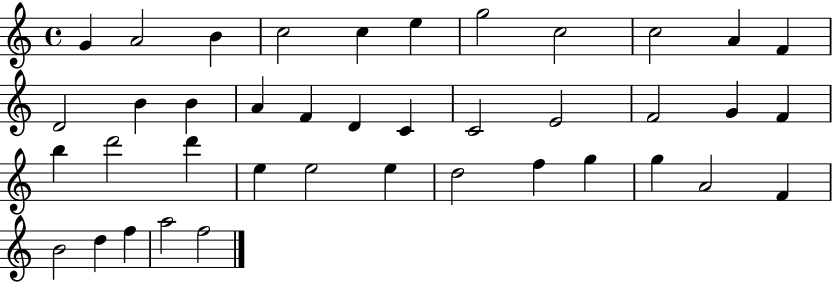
{
  \clef treble
  \time 4/4
  \defaultTimeSignature
  \key c \major
  g'4 a'2 b'4 | c''2 c''4 e''4 | g''2 c''2 | c''2 a'4 f'4 | \break d'2 b'4 b'4 | a'4 f'4 d'4 c'4 | c'2 e'2 | f'2 g'4 f'4 | \break b''4 d'''2 d'''4 | e''4 e''2 e''4 | d''2 f''4 g''4 | g''4 a'2 f'4 | \break b'2 d''4 f''4 | a''2 f''2 | \bar "|."
}